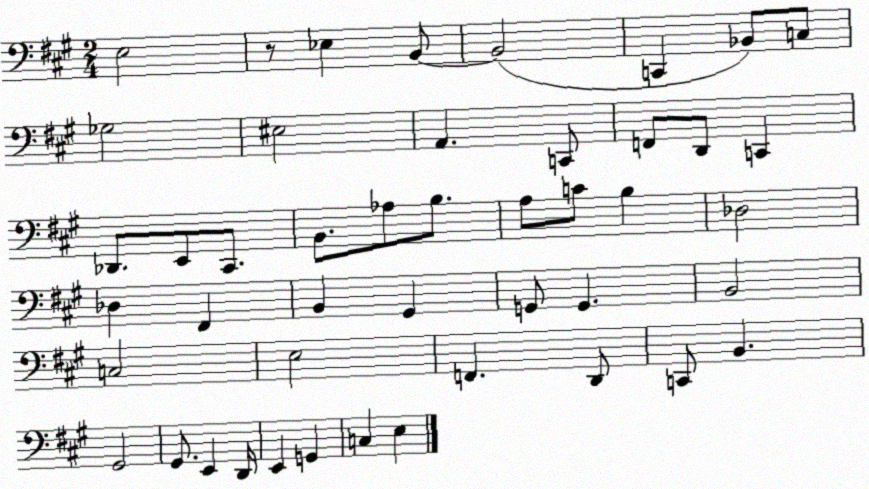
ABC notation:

X:1
T:
M:2/4
L:1/8
K:A clef=bass
E,4 | z _E,2 B,,- | (B,,4 | =C,,2 _B,,) =C, |
_G,4 | ^E,4 | A,,3 =C,, | =F,, D,, =C,,2 |
_D,,3/2 E,, C,,3/2 | B,,3/2 _A, B,3/2 | A, =C B,2 | _D,4 |
_D,2 F,,2 | B,,2 G,,2 | =G,, =G,,3 | B,,4 |
=C,4 | E,4 | =F,,3 D,, | =C,, B,,3 |
G,,4 | G,,3/2 E,,2 D,,/2 | E,,2 =G,,2 | =C,2 E,2 |]